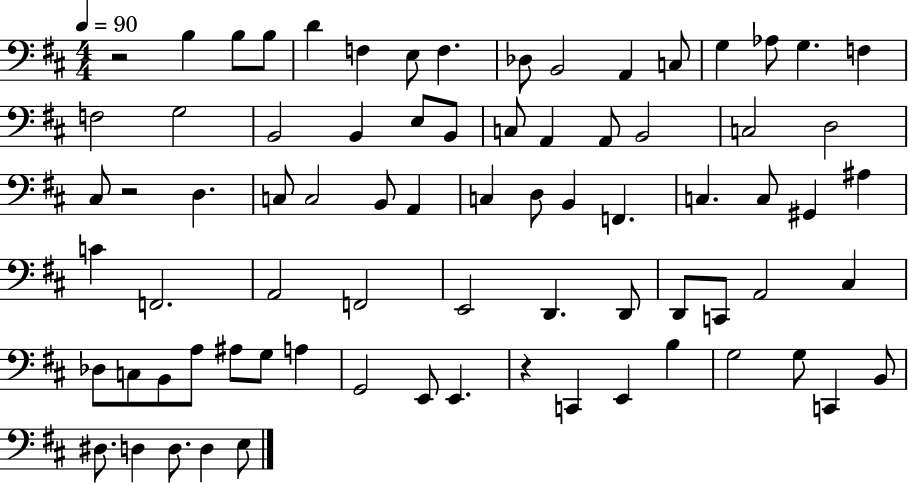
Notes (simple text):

R/h B3/q B3/e B3/e D4/q F3/q E3/e F3/q. Db3/e B2/h A2/q C3/e G3/q Ab3/e G3/q. F3/q F3/h G3/h B2/h B2/q E3/e B2/e C3/e A2/q A2/e B2/h C3/h D3/h C#3/e R/h D3/q. C3/e C3/h B2/e A2/q C3/q D3/e B2/q F2/q. C3/q. C3/e G#2/q A#3/q C4/q F2/h. A2/h F2/h E2/h D2/q. D2/e D2/e C2/e A2/h C#3/q Db3/e C3/e B2/e A3/e A#3/e G3/e A3/q G2/h E2/e E2/q. R/q C2/q E2/q B3/q G3/h G3/e C2/q B2/e D#3/e. D3/q D3/e. D3/q E3/e